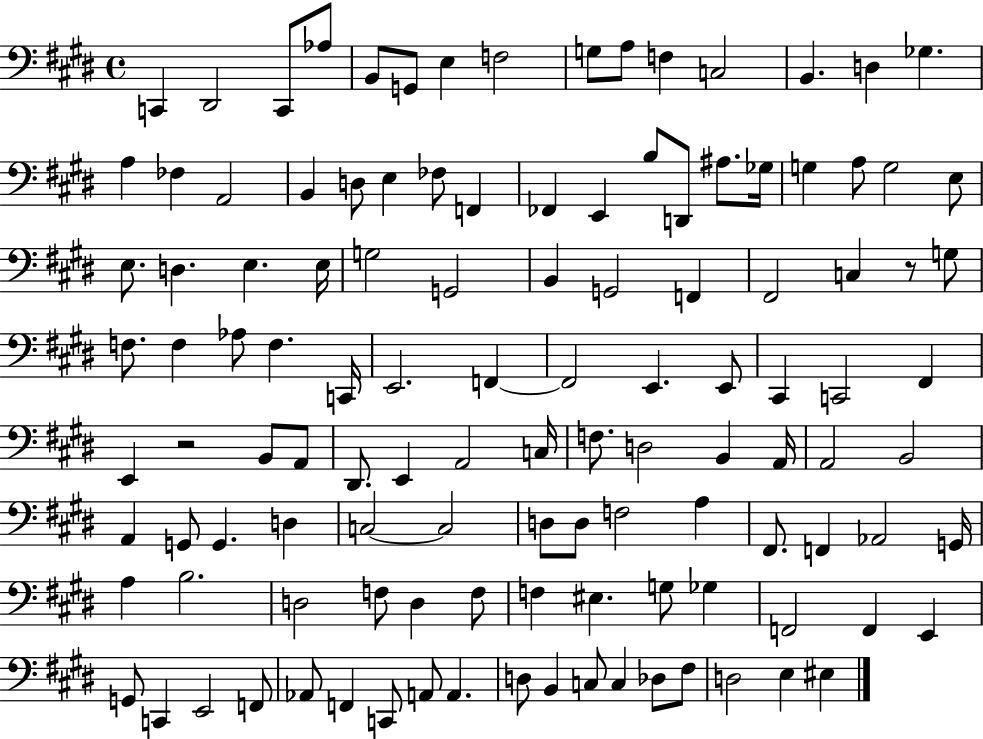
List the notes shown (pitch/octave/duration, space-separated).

C2/q D#2/h C2/e Ab3/e B2/e G2/e E3/q F3/h G3/e A3/e F3/q C3/h B2/q. D3/q Gb3/q. A3/q Fb3/q A2/h B2/q D3/e E3/q Fb3/e F2/q Fb2/q E2/q B3/e D2/e A#3/e. Gb3/s G3/q A3/e G3/h E3/e E3/e. D3/q. E3/q. E3/s G3/h G2/h B2/q G2/h F2/q F#2/h C3/q R/e G3/e F3/e. F3/q Ab3/e F3/q. C2/s E2/h. F2/q F2/h E2/q. E2/e C#2/q C2/h F#2/q E2/q R/h B2/e A2/e D#2/e. E2/q A2/h C3/s F3/e. D3/h B2/q A2/s A2/h B2/h A2/q G2/e G2/q. D3/q C3/h C3/h D3/e D3/e F3/h A3/q F#2/e. F2/q Ab2/h G2/s A3/q B3/h. D3/h F3/e D3/q F3/e F3/q E#3/q. G3/e Gb3/q F2/h F2/q E2/q G2/e C2/q E2/h F2/e Ab2/e F2/q C2/e A2/e A2/q. D3/e B2/q C3/e C3/q Db3/e F#3/e D3/h E3/q E#3/q